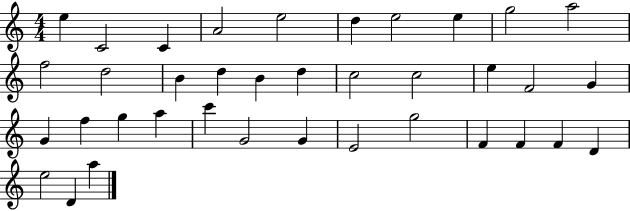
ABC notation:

X:1
T:
M:4/4
L:1/8
K:C
e2 C4 C2 | A4 e4 | d2 e4 e2 | g4 a4 |
f4 d4 | B2 d2 B2 d2 | c4 c4 | e2 F4 G2 |
G2 f2 g2 a2 | c'2 G4 G2 | E4 g4 | F2 F2 F2 D2 |
e4 D2 a2 |]